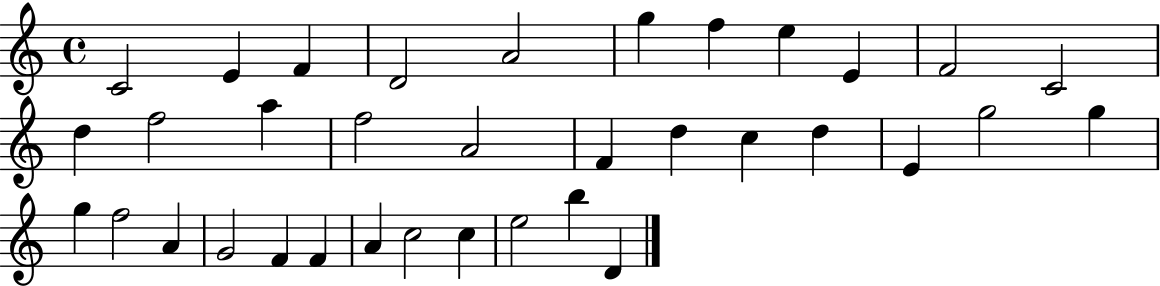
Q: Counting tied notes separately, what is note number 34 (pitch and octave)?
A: B5